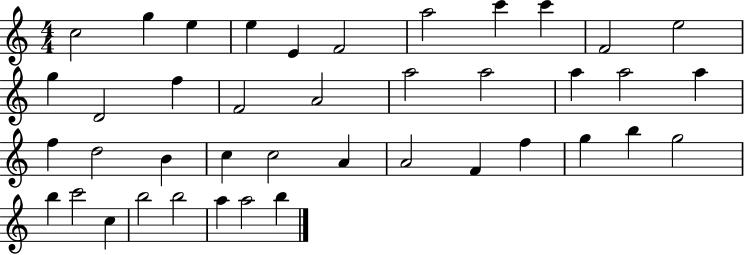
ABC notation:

X:1
T:
M:4/4
L:1/8
K:C
c4 g2 e2 | e2 E2 F4 | a4 c'2 c'2 | F4 e4 |
g2 D4 f2 | F4 A4 | a4 a4 | a2 a4 a2 |
f2 d4 B2 | c2 c4 A2 | A4 F2 f2 | g2 b2 g4 |
b2 c'4 c2 | b4 b4 | a2 a4 b2 |]